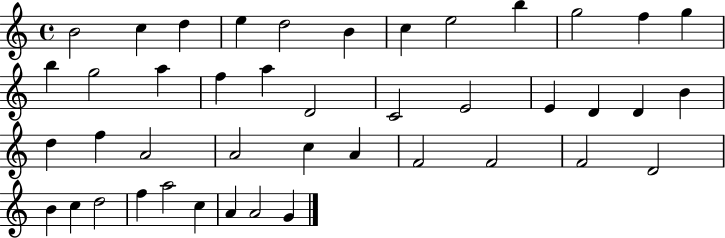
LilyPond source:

{
  \clef treble
  \time 4/4
  \defaultTimeSignature
  \key c \major
  b'2 c''4 d''4 | e''4 d''2 b'4 | c''4 e''2 b''4 | g''2 f''4 g''4 | \break b''4 g''2 a''4 | f''4 a''4 d'2 | c'2 e'2 | e'4 d'4 d'4 b'4 | \break d''4 f''4 a'2 | a'2 c''4 a'4 | f'2 f'2 | f'2 d'2 | \break b'4 c''4 d''2 | f''4 a''2 c''4 | a'4 a'2 g'4 | \bar "|."
}